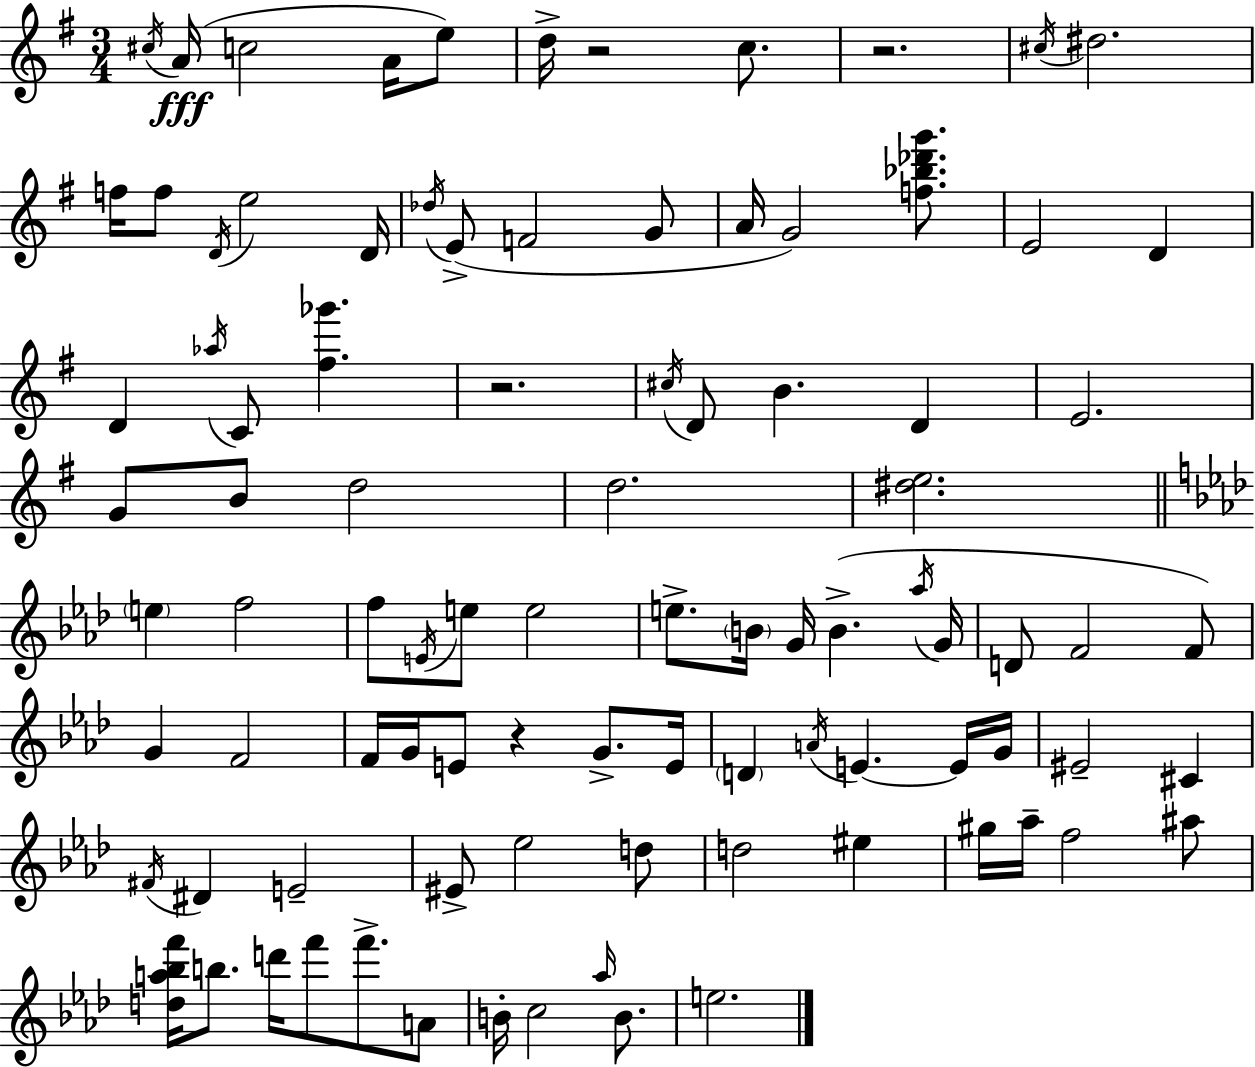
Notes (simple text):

{C#5/s} A4/s C5/h A4/s E5/e D5/s R/h C5/e. R/h. {C#5/s} D#5/h. F5/s F5/e {D4/s} E5/h D4/s {Db5/s} E4/e F4/h G4/e A4/s G4/h [F5,Bb5,Db6,G6]/e. E4/h D4/q D4/q {Ab5/s} C4/e [F#5,Gb6]/q. R/h. {C#5/s} D4/e B4/q. D4/q E4/h. G4/e B4/e D5/h D5/h. [D#5,E5]/h. E5/q F5/h F5/e {E4/s} E5/e E5/h E5/e. B4/s G4/s B4/q. {Ab5/s} G4/s D4/e F4/h F4/e G4/q F4/h F4/s G4/s E4/e R/q G4/e. E4/s D4/q {A4/s} E4/q. E4/s G4/s E#4/h C#4/q {F#4/s} D#4/q E4/h E#4/e Eb5/h D5/e D5/h E#5/q G#5/s Ab5/s F5/h A#5/e [D5,A5,Bb5,F6]/s B5/e. D6/s F6/e F6/e. A4/e B4/s C5/h {Ab5/s} B4/e. E5/h.